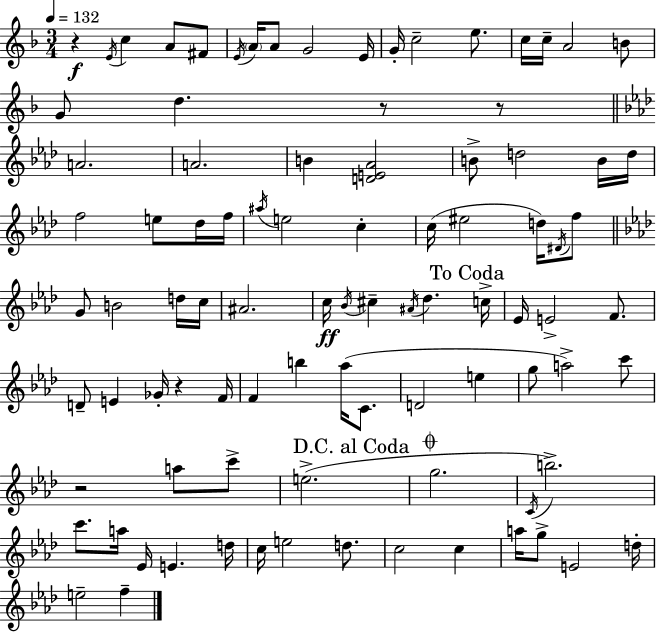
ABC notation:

X:1
T:
M:3/4
L:1/8
Q:1/4=132
K:F
!f!z2 {/E/2} c2 A ^F | {/E/2} A/2 A G4 E/2 | .G/2 !tenuto!c4 e3/2 | c/2 !tenuto!c/2 A4 =B |
G d3 z z ||
K:Ab
=A6 | =A6 | =B2 [=D=EA]4 | !accent!=B =d4 =B/2 =d/2 |
f4 =e d/2 f/2 | {/^a/2} =e4 .c2 | (c/2 ^e4 =d/2) {/^D/2} f ||
K:Fm
G =B4 =d/2 c/2 | ^A6 | !ff!c/2 {/B/2} !tenuto!^c2 {/^A/2} d3 !accent!=c/2 "^To Coda"| E/2 !accent!=E4 F3/2 |
!tenuto!=D =E2 ._G/2 z2 F/2 | F2 =b2 (a/2 C3/2 | =D4 =e2 | g !accent!=a4) c' |
z4 =a !accent!c' | (!accent!=e6 "^D.C. al Coda"| !coda!g6 | {/C/2} !accent!=b6) |
c'3/2 =a/2 E/2 =E3 =d/2 | c/2 =e4 =d3/2 | c4 c2 | =a/2 !accent!g =E4 .=d/2 |
!tenuto!=e4 !tenuto!f2 |]